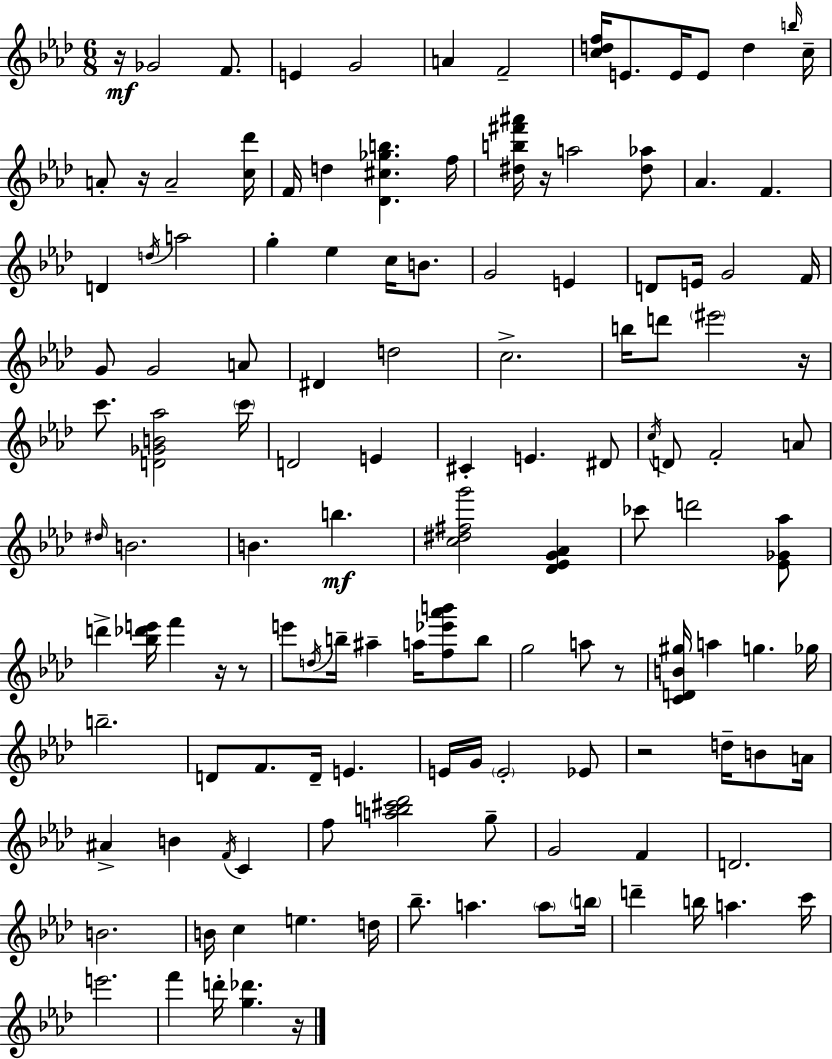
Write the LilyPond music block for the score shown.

{
  \clef treble
  \numericTimeSignature
  \time 6/8
  \key f \minor
  r16\mf ges'2 f'8. | e'4 g'2 | a'4 f'2-- | <c'' d'' f''>16 e'8. e'16 e'8 d''4 \grace { b''16 } c''16-- | \break a'8-. r16 a'2-- <c'' des'''>16 | f'16 d''4 <des' cis'' ges'' b''>4. f''16 | <dis'' b'' fis''' ais'''>16 r16 a''2 <dis'' aes''>8 | aes'4. f'4. | \break d'4 \acciaccatura { d''16 } a''2 | g''4-. ees''4 c''16 b'8. | g'2 e'4 | d'8 e'16 g'2 f'16 | \break g'8 g'2 a'8 | dis'4 d''2 | c''2.-> | b''16 d'''8 \parenthesize eis'''2 r16 | \break c'''8. <d' ges' b' aes''>2 \parenthesize c'''16 | d'2 e'4 | cis'4-. e'4. dis'8 | \acciaccatura { c''16 } d'8 f'2-. a'8 | \break \grace { dis''16 } b'2. | b'4. b''4.\mf | <c'' dis'' fis'' g'''>2 <des' ees' g' aes'>4 | ces'''8 d'''2 <ees' ges' aes''>8 | \break d'''4-> <bes'' des''' e'''>16 f'''4 r16 r8 | e'''8 \acciaccatura { d''16 } b''16-- ais''4-- a''16 <f'' ees''' aes''' b'''>8 b''8 | g''2 a''8 r8 | <c' d' b' gis''>16 a''4 g''4. ges''16 | \break b''2.-- | d'8 f'8. d'16-- e'4. | e'16 g'16 \parenthesize e'2-. ees'8 | r2 d''16-- b'8 a'16 | \break ais'4-> b'4 \acciaccatura { f'16 } c'4 | f''8 <a'' b'' cis''' des'''>2 g''8-- | g'2 f'4 | d'2. | \break b'2. | b'16 c''4 e''4. d''16 | bes''8.-- a''4. \parenthesize a''8 \parenthesize b''16 | d'''4-- b''16 a''4. c'''16 | \break e'''2. | f'''4 d'''16-. <g'' des'''>4. r16 | \bar "|."
}